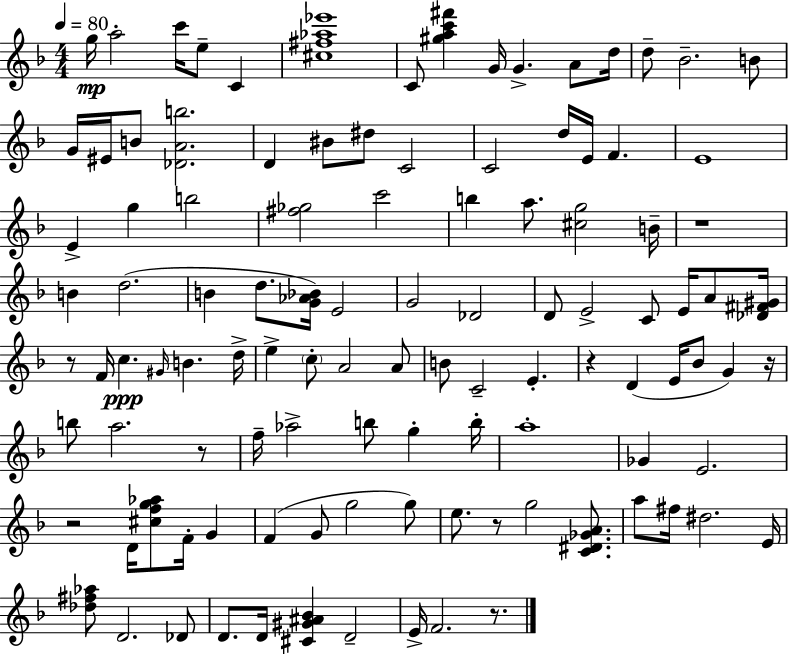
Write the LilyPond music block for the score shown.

{
  \clef treble
  \numericTimeSignature
  \time 4/4
  \key f \major
  \tempo 4 = 80
  g''16\mp a''2-. c'''16 e''8-- c'4 | <cis'' fis'' aes'' ees'''>1 | c'8 <gis'' a'' c''' fis'''>4 g'16 g'4.-> a'8 d''16 | d''8-- bes'2.-- b'8 | \break g'16 eis'16 b'8 <des' a' b''>2. | d'4 bis'8 dis''8 c'2 | c'2 d''16 e'16 f'4. | e'1 | \break e'4-> g''4 b''2 | <fis'' ges''>2 c'''2 | b''4 a''8. <cis'' g''>2 b'16-- | r1 | \break b'4 d''2.( | b'4 d''8. <g' aes' bes'>16) e'2 | g'2 des'2 | d'8 e'2-> c'8 e'16 a'8 <des' fis' gis'>16 | \break r8 f'16 c''4.\ppp \grace { gis'16 } b'4. d''16-> | e''4-> \parenthesize c''8-. a'2 a'8 | b'8 c'2-- e'4.-. | r4 d'4( e'16 bes'8 g'4) r16 | \break b''8 a''2. r8 | f''16-- aes''2-> b''8 g''4-. b''16-. | a''1-. | ges'4 e'2. | \break r2 d'16 <cis'' f'' g'' aes''>8 f'16-. g'4 | f'4( g'8 g''2 g''8) | e''8. r8 g''2 <c' dis' ges' a'>8. | a''8 fis''16 dis''2. e'16 | \break <des'' fis'' aes''>8 d'2. des'8 | d'8. d'16 <cis' gis' ais' bes'>4 d'2-- | e'16-> f'2. r8. | \bar "|."
}